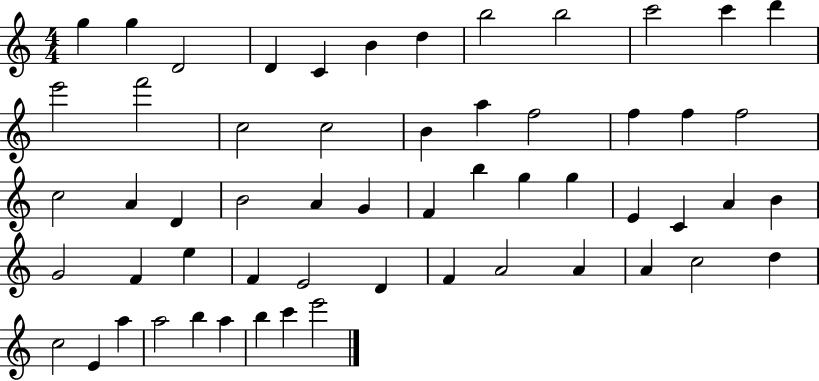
X:1
T:
M:4/4
L:1/8
K:C
g2 g2 D4 | D2 C2 B2 d2 | b4 b4 | c'4 c'2 d'2 |
e'4 f'4 | c4 c4 | B2 a2 f4 | f2 f2 f4 |
c4 A2 D2 | B4 A2 G2 | F2 b2 g2 g2 | E2 C2 A2 B2 |
G4 F2 e2 | F2 E4 D2 | F2 A4 A2 | A2 c4 d2 |
c4 E2 a2 | a4 b2 a2 | b2 c'2 e'4 |]